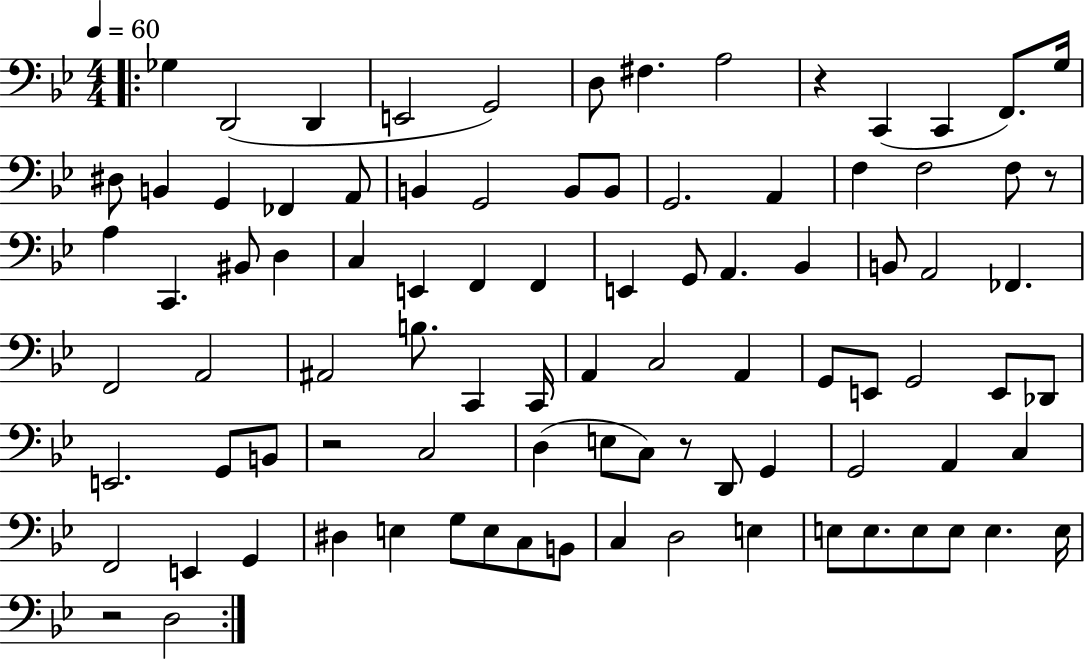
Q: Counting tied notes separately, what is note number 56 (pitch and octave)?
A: E2